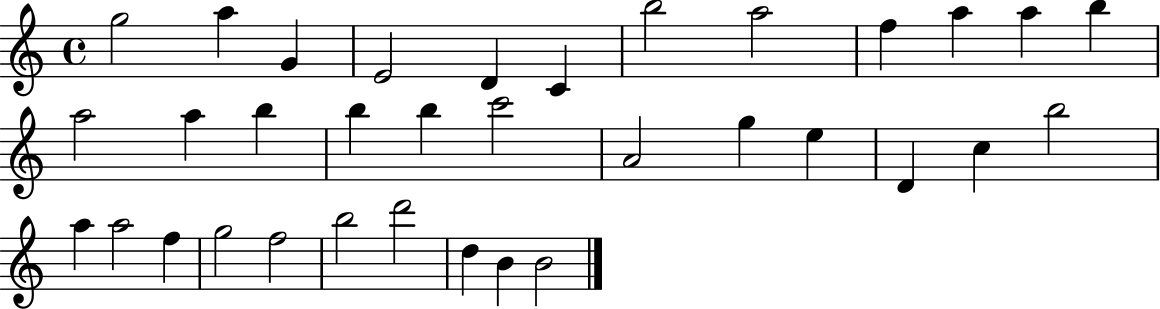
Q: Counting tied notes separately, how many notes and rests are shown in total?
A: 34